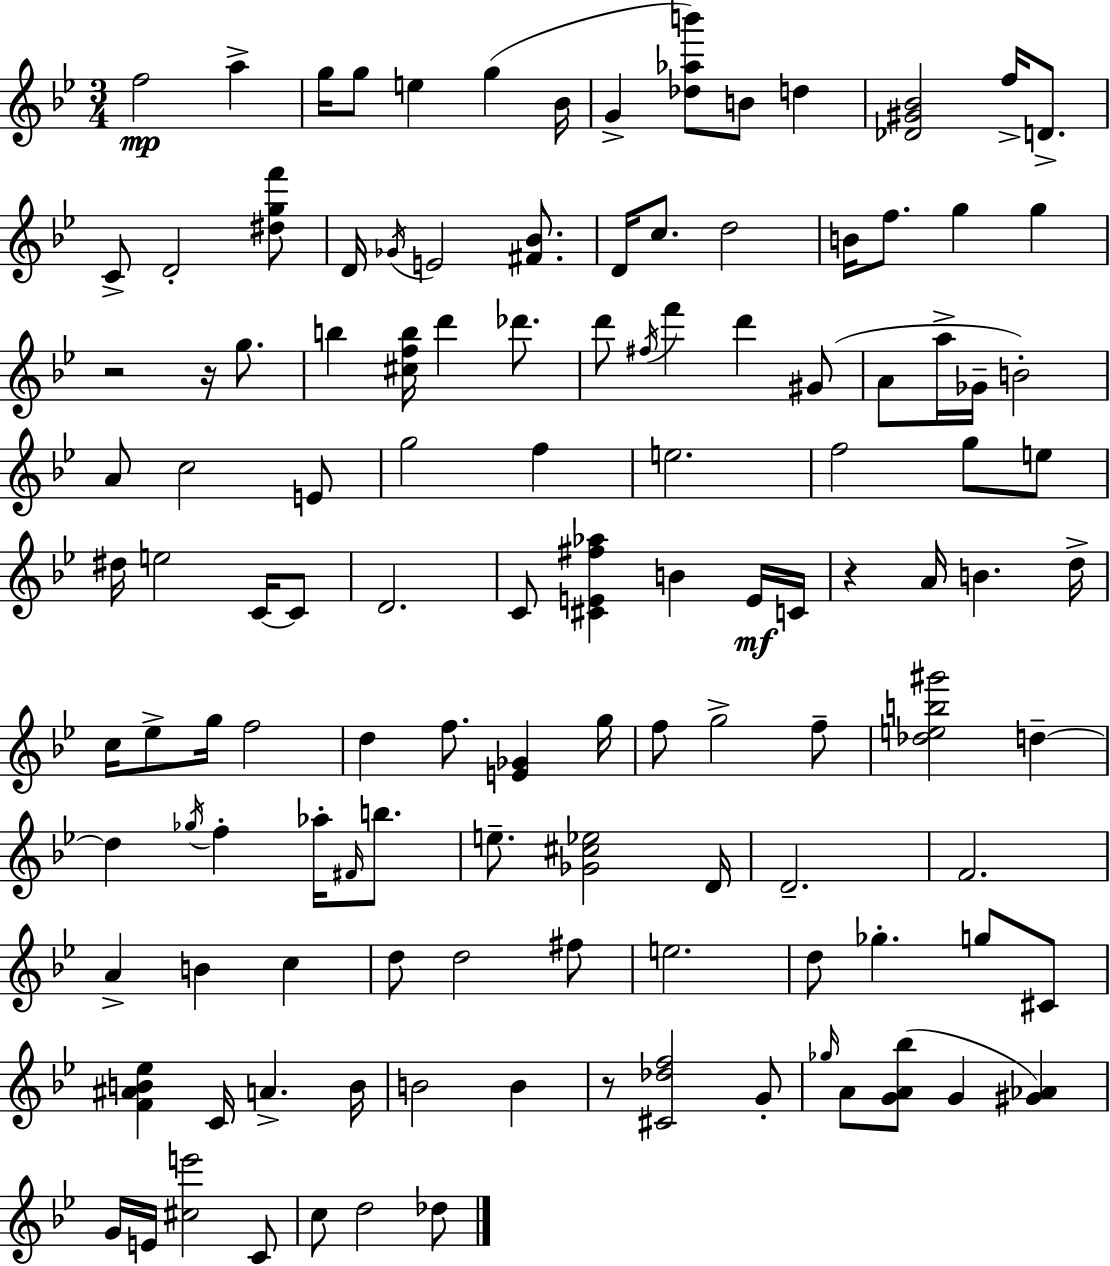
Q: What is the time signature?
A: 3/4